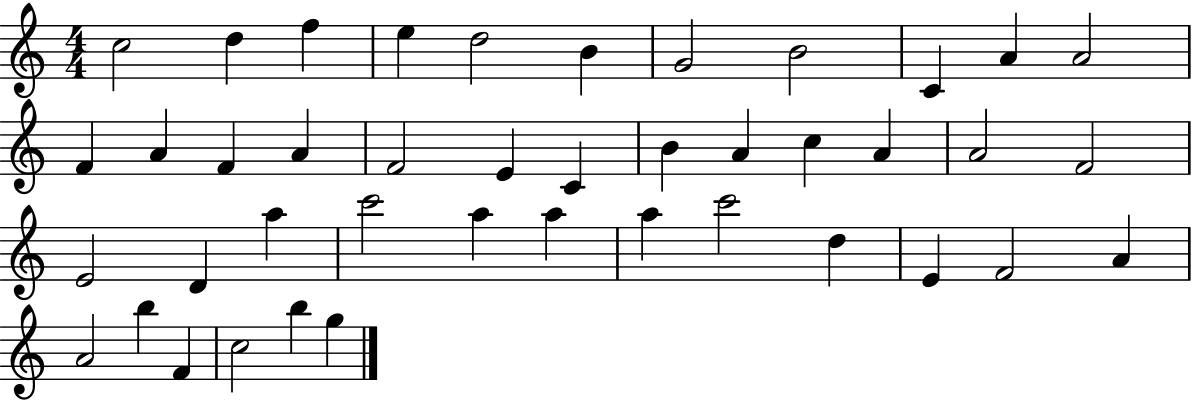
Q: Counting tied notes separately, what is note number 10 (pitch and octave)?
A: A4